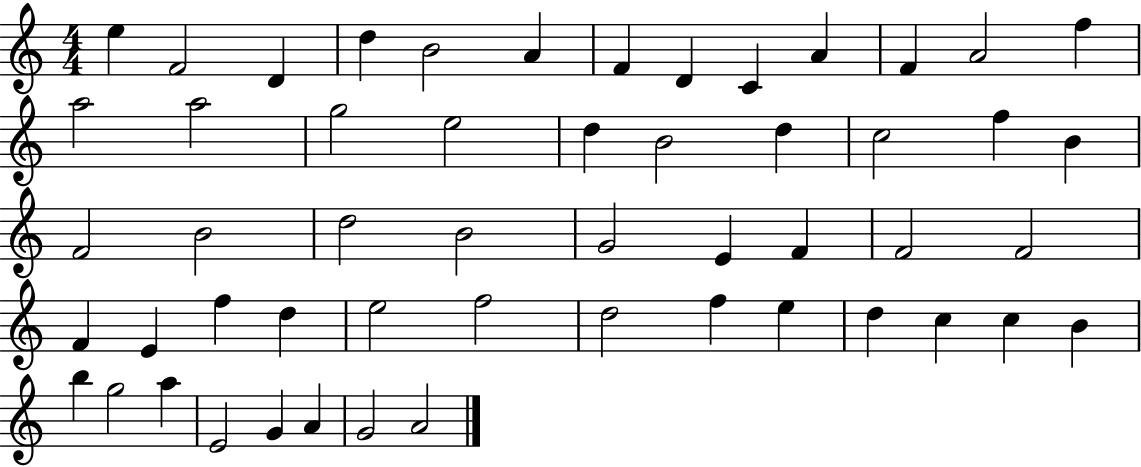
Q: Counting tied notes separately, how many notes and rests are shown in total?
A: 53